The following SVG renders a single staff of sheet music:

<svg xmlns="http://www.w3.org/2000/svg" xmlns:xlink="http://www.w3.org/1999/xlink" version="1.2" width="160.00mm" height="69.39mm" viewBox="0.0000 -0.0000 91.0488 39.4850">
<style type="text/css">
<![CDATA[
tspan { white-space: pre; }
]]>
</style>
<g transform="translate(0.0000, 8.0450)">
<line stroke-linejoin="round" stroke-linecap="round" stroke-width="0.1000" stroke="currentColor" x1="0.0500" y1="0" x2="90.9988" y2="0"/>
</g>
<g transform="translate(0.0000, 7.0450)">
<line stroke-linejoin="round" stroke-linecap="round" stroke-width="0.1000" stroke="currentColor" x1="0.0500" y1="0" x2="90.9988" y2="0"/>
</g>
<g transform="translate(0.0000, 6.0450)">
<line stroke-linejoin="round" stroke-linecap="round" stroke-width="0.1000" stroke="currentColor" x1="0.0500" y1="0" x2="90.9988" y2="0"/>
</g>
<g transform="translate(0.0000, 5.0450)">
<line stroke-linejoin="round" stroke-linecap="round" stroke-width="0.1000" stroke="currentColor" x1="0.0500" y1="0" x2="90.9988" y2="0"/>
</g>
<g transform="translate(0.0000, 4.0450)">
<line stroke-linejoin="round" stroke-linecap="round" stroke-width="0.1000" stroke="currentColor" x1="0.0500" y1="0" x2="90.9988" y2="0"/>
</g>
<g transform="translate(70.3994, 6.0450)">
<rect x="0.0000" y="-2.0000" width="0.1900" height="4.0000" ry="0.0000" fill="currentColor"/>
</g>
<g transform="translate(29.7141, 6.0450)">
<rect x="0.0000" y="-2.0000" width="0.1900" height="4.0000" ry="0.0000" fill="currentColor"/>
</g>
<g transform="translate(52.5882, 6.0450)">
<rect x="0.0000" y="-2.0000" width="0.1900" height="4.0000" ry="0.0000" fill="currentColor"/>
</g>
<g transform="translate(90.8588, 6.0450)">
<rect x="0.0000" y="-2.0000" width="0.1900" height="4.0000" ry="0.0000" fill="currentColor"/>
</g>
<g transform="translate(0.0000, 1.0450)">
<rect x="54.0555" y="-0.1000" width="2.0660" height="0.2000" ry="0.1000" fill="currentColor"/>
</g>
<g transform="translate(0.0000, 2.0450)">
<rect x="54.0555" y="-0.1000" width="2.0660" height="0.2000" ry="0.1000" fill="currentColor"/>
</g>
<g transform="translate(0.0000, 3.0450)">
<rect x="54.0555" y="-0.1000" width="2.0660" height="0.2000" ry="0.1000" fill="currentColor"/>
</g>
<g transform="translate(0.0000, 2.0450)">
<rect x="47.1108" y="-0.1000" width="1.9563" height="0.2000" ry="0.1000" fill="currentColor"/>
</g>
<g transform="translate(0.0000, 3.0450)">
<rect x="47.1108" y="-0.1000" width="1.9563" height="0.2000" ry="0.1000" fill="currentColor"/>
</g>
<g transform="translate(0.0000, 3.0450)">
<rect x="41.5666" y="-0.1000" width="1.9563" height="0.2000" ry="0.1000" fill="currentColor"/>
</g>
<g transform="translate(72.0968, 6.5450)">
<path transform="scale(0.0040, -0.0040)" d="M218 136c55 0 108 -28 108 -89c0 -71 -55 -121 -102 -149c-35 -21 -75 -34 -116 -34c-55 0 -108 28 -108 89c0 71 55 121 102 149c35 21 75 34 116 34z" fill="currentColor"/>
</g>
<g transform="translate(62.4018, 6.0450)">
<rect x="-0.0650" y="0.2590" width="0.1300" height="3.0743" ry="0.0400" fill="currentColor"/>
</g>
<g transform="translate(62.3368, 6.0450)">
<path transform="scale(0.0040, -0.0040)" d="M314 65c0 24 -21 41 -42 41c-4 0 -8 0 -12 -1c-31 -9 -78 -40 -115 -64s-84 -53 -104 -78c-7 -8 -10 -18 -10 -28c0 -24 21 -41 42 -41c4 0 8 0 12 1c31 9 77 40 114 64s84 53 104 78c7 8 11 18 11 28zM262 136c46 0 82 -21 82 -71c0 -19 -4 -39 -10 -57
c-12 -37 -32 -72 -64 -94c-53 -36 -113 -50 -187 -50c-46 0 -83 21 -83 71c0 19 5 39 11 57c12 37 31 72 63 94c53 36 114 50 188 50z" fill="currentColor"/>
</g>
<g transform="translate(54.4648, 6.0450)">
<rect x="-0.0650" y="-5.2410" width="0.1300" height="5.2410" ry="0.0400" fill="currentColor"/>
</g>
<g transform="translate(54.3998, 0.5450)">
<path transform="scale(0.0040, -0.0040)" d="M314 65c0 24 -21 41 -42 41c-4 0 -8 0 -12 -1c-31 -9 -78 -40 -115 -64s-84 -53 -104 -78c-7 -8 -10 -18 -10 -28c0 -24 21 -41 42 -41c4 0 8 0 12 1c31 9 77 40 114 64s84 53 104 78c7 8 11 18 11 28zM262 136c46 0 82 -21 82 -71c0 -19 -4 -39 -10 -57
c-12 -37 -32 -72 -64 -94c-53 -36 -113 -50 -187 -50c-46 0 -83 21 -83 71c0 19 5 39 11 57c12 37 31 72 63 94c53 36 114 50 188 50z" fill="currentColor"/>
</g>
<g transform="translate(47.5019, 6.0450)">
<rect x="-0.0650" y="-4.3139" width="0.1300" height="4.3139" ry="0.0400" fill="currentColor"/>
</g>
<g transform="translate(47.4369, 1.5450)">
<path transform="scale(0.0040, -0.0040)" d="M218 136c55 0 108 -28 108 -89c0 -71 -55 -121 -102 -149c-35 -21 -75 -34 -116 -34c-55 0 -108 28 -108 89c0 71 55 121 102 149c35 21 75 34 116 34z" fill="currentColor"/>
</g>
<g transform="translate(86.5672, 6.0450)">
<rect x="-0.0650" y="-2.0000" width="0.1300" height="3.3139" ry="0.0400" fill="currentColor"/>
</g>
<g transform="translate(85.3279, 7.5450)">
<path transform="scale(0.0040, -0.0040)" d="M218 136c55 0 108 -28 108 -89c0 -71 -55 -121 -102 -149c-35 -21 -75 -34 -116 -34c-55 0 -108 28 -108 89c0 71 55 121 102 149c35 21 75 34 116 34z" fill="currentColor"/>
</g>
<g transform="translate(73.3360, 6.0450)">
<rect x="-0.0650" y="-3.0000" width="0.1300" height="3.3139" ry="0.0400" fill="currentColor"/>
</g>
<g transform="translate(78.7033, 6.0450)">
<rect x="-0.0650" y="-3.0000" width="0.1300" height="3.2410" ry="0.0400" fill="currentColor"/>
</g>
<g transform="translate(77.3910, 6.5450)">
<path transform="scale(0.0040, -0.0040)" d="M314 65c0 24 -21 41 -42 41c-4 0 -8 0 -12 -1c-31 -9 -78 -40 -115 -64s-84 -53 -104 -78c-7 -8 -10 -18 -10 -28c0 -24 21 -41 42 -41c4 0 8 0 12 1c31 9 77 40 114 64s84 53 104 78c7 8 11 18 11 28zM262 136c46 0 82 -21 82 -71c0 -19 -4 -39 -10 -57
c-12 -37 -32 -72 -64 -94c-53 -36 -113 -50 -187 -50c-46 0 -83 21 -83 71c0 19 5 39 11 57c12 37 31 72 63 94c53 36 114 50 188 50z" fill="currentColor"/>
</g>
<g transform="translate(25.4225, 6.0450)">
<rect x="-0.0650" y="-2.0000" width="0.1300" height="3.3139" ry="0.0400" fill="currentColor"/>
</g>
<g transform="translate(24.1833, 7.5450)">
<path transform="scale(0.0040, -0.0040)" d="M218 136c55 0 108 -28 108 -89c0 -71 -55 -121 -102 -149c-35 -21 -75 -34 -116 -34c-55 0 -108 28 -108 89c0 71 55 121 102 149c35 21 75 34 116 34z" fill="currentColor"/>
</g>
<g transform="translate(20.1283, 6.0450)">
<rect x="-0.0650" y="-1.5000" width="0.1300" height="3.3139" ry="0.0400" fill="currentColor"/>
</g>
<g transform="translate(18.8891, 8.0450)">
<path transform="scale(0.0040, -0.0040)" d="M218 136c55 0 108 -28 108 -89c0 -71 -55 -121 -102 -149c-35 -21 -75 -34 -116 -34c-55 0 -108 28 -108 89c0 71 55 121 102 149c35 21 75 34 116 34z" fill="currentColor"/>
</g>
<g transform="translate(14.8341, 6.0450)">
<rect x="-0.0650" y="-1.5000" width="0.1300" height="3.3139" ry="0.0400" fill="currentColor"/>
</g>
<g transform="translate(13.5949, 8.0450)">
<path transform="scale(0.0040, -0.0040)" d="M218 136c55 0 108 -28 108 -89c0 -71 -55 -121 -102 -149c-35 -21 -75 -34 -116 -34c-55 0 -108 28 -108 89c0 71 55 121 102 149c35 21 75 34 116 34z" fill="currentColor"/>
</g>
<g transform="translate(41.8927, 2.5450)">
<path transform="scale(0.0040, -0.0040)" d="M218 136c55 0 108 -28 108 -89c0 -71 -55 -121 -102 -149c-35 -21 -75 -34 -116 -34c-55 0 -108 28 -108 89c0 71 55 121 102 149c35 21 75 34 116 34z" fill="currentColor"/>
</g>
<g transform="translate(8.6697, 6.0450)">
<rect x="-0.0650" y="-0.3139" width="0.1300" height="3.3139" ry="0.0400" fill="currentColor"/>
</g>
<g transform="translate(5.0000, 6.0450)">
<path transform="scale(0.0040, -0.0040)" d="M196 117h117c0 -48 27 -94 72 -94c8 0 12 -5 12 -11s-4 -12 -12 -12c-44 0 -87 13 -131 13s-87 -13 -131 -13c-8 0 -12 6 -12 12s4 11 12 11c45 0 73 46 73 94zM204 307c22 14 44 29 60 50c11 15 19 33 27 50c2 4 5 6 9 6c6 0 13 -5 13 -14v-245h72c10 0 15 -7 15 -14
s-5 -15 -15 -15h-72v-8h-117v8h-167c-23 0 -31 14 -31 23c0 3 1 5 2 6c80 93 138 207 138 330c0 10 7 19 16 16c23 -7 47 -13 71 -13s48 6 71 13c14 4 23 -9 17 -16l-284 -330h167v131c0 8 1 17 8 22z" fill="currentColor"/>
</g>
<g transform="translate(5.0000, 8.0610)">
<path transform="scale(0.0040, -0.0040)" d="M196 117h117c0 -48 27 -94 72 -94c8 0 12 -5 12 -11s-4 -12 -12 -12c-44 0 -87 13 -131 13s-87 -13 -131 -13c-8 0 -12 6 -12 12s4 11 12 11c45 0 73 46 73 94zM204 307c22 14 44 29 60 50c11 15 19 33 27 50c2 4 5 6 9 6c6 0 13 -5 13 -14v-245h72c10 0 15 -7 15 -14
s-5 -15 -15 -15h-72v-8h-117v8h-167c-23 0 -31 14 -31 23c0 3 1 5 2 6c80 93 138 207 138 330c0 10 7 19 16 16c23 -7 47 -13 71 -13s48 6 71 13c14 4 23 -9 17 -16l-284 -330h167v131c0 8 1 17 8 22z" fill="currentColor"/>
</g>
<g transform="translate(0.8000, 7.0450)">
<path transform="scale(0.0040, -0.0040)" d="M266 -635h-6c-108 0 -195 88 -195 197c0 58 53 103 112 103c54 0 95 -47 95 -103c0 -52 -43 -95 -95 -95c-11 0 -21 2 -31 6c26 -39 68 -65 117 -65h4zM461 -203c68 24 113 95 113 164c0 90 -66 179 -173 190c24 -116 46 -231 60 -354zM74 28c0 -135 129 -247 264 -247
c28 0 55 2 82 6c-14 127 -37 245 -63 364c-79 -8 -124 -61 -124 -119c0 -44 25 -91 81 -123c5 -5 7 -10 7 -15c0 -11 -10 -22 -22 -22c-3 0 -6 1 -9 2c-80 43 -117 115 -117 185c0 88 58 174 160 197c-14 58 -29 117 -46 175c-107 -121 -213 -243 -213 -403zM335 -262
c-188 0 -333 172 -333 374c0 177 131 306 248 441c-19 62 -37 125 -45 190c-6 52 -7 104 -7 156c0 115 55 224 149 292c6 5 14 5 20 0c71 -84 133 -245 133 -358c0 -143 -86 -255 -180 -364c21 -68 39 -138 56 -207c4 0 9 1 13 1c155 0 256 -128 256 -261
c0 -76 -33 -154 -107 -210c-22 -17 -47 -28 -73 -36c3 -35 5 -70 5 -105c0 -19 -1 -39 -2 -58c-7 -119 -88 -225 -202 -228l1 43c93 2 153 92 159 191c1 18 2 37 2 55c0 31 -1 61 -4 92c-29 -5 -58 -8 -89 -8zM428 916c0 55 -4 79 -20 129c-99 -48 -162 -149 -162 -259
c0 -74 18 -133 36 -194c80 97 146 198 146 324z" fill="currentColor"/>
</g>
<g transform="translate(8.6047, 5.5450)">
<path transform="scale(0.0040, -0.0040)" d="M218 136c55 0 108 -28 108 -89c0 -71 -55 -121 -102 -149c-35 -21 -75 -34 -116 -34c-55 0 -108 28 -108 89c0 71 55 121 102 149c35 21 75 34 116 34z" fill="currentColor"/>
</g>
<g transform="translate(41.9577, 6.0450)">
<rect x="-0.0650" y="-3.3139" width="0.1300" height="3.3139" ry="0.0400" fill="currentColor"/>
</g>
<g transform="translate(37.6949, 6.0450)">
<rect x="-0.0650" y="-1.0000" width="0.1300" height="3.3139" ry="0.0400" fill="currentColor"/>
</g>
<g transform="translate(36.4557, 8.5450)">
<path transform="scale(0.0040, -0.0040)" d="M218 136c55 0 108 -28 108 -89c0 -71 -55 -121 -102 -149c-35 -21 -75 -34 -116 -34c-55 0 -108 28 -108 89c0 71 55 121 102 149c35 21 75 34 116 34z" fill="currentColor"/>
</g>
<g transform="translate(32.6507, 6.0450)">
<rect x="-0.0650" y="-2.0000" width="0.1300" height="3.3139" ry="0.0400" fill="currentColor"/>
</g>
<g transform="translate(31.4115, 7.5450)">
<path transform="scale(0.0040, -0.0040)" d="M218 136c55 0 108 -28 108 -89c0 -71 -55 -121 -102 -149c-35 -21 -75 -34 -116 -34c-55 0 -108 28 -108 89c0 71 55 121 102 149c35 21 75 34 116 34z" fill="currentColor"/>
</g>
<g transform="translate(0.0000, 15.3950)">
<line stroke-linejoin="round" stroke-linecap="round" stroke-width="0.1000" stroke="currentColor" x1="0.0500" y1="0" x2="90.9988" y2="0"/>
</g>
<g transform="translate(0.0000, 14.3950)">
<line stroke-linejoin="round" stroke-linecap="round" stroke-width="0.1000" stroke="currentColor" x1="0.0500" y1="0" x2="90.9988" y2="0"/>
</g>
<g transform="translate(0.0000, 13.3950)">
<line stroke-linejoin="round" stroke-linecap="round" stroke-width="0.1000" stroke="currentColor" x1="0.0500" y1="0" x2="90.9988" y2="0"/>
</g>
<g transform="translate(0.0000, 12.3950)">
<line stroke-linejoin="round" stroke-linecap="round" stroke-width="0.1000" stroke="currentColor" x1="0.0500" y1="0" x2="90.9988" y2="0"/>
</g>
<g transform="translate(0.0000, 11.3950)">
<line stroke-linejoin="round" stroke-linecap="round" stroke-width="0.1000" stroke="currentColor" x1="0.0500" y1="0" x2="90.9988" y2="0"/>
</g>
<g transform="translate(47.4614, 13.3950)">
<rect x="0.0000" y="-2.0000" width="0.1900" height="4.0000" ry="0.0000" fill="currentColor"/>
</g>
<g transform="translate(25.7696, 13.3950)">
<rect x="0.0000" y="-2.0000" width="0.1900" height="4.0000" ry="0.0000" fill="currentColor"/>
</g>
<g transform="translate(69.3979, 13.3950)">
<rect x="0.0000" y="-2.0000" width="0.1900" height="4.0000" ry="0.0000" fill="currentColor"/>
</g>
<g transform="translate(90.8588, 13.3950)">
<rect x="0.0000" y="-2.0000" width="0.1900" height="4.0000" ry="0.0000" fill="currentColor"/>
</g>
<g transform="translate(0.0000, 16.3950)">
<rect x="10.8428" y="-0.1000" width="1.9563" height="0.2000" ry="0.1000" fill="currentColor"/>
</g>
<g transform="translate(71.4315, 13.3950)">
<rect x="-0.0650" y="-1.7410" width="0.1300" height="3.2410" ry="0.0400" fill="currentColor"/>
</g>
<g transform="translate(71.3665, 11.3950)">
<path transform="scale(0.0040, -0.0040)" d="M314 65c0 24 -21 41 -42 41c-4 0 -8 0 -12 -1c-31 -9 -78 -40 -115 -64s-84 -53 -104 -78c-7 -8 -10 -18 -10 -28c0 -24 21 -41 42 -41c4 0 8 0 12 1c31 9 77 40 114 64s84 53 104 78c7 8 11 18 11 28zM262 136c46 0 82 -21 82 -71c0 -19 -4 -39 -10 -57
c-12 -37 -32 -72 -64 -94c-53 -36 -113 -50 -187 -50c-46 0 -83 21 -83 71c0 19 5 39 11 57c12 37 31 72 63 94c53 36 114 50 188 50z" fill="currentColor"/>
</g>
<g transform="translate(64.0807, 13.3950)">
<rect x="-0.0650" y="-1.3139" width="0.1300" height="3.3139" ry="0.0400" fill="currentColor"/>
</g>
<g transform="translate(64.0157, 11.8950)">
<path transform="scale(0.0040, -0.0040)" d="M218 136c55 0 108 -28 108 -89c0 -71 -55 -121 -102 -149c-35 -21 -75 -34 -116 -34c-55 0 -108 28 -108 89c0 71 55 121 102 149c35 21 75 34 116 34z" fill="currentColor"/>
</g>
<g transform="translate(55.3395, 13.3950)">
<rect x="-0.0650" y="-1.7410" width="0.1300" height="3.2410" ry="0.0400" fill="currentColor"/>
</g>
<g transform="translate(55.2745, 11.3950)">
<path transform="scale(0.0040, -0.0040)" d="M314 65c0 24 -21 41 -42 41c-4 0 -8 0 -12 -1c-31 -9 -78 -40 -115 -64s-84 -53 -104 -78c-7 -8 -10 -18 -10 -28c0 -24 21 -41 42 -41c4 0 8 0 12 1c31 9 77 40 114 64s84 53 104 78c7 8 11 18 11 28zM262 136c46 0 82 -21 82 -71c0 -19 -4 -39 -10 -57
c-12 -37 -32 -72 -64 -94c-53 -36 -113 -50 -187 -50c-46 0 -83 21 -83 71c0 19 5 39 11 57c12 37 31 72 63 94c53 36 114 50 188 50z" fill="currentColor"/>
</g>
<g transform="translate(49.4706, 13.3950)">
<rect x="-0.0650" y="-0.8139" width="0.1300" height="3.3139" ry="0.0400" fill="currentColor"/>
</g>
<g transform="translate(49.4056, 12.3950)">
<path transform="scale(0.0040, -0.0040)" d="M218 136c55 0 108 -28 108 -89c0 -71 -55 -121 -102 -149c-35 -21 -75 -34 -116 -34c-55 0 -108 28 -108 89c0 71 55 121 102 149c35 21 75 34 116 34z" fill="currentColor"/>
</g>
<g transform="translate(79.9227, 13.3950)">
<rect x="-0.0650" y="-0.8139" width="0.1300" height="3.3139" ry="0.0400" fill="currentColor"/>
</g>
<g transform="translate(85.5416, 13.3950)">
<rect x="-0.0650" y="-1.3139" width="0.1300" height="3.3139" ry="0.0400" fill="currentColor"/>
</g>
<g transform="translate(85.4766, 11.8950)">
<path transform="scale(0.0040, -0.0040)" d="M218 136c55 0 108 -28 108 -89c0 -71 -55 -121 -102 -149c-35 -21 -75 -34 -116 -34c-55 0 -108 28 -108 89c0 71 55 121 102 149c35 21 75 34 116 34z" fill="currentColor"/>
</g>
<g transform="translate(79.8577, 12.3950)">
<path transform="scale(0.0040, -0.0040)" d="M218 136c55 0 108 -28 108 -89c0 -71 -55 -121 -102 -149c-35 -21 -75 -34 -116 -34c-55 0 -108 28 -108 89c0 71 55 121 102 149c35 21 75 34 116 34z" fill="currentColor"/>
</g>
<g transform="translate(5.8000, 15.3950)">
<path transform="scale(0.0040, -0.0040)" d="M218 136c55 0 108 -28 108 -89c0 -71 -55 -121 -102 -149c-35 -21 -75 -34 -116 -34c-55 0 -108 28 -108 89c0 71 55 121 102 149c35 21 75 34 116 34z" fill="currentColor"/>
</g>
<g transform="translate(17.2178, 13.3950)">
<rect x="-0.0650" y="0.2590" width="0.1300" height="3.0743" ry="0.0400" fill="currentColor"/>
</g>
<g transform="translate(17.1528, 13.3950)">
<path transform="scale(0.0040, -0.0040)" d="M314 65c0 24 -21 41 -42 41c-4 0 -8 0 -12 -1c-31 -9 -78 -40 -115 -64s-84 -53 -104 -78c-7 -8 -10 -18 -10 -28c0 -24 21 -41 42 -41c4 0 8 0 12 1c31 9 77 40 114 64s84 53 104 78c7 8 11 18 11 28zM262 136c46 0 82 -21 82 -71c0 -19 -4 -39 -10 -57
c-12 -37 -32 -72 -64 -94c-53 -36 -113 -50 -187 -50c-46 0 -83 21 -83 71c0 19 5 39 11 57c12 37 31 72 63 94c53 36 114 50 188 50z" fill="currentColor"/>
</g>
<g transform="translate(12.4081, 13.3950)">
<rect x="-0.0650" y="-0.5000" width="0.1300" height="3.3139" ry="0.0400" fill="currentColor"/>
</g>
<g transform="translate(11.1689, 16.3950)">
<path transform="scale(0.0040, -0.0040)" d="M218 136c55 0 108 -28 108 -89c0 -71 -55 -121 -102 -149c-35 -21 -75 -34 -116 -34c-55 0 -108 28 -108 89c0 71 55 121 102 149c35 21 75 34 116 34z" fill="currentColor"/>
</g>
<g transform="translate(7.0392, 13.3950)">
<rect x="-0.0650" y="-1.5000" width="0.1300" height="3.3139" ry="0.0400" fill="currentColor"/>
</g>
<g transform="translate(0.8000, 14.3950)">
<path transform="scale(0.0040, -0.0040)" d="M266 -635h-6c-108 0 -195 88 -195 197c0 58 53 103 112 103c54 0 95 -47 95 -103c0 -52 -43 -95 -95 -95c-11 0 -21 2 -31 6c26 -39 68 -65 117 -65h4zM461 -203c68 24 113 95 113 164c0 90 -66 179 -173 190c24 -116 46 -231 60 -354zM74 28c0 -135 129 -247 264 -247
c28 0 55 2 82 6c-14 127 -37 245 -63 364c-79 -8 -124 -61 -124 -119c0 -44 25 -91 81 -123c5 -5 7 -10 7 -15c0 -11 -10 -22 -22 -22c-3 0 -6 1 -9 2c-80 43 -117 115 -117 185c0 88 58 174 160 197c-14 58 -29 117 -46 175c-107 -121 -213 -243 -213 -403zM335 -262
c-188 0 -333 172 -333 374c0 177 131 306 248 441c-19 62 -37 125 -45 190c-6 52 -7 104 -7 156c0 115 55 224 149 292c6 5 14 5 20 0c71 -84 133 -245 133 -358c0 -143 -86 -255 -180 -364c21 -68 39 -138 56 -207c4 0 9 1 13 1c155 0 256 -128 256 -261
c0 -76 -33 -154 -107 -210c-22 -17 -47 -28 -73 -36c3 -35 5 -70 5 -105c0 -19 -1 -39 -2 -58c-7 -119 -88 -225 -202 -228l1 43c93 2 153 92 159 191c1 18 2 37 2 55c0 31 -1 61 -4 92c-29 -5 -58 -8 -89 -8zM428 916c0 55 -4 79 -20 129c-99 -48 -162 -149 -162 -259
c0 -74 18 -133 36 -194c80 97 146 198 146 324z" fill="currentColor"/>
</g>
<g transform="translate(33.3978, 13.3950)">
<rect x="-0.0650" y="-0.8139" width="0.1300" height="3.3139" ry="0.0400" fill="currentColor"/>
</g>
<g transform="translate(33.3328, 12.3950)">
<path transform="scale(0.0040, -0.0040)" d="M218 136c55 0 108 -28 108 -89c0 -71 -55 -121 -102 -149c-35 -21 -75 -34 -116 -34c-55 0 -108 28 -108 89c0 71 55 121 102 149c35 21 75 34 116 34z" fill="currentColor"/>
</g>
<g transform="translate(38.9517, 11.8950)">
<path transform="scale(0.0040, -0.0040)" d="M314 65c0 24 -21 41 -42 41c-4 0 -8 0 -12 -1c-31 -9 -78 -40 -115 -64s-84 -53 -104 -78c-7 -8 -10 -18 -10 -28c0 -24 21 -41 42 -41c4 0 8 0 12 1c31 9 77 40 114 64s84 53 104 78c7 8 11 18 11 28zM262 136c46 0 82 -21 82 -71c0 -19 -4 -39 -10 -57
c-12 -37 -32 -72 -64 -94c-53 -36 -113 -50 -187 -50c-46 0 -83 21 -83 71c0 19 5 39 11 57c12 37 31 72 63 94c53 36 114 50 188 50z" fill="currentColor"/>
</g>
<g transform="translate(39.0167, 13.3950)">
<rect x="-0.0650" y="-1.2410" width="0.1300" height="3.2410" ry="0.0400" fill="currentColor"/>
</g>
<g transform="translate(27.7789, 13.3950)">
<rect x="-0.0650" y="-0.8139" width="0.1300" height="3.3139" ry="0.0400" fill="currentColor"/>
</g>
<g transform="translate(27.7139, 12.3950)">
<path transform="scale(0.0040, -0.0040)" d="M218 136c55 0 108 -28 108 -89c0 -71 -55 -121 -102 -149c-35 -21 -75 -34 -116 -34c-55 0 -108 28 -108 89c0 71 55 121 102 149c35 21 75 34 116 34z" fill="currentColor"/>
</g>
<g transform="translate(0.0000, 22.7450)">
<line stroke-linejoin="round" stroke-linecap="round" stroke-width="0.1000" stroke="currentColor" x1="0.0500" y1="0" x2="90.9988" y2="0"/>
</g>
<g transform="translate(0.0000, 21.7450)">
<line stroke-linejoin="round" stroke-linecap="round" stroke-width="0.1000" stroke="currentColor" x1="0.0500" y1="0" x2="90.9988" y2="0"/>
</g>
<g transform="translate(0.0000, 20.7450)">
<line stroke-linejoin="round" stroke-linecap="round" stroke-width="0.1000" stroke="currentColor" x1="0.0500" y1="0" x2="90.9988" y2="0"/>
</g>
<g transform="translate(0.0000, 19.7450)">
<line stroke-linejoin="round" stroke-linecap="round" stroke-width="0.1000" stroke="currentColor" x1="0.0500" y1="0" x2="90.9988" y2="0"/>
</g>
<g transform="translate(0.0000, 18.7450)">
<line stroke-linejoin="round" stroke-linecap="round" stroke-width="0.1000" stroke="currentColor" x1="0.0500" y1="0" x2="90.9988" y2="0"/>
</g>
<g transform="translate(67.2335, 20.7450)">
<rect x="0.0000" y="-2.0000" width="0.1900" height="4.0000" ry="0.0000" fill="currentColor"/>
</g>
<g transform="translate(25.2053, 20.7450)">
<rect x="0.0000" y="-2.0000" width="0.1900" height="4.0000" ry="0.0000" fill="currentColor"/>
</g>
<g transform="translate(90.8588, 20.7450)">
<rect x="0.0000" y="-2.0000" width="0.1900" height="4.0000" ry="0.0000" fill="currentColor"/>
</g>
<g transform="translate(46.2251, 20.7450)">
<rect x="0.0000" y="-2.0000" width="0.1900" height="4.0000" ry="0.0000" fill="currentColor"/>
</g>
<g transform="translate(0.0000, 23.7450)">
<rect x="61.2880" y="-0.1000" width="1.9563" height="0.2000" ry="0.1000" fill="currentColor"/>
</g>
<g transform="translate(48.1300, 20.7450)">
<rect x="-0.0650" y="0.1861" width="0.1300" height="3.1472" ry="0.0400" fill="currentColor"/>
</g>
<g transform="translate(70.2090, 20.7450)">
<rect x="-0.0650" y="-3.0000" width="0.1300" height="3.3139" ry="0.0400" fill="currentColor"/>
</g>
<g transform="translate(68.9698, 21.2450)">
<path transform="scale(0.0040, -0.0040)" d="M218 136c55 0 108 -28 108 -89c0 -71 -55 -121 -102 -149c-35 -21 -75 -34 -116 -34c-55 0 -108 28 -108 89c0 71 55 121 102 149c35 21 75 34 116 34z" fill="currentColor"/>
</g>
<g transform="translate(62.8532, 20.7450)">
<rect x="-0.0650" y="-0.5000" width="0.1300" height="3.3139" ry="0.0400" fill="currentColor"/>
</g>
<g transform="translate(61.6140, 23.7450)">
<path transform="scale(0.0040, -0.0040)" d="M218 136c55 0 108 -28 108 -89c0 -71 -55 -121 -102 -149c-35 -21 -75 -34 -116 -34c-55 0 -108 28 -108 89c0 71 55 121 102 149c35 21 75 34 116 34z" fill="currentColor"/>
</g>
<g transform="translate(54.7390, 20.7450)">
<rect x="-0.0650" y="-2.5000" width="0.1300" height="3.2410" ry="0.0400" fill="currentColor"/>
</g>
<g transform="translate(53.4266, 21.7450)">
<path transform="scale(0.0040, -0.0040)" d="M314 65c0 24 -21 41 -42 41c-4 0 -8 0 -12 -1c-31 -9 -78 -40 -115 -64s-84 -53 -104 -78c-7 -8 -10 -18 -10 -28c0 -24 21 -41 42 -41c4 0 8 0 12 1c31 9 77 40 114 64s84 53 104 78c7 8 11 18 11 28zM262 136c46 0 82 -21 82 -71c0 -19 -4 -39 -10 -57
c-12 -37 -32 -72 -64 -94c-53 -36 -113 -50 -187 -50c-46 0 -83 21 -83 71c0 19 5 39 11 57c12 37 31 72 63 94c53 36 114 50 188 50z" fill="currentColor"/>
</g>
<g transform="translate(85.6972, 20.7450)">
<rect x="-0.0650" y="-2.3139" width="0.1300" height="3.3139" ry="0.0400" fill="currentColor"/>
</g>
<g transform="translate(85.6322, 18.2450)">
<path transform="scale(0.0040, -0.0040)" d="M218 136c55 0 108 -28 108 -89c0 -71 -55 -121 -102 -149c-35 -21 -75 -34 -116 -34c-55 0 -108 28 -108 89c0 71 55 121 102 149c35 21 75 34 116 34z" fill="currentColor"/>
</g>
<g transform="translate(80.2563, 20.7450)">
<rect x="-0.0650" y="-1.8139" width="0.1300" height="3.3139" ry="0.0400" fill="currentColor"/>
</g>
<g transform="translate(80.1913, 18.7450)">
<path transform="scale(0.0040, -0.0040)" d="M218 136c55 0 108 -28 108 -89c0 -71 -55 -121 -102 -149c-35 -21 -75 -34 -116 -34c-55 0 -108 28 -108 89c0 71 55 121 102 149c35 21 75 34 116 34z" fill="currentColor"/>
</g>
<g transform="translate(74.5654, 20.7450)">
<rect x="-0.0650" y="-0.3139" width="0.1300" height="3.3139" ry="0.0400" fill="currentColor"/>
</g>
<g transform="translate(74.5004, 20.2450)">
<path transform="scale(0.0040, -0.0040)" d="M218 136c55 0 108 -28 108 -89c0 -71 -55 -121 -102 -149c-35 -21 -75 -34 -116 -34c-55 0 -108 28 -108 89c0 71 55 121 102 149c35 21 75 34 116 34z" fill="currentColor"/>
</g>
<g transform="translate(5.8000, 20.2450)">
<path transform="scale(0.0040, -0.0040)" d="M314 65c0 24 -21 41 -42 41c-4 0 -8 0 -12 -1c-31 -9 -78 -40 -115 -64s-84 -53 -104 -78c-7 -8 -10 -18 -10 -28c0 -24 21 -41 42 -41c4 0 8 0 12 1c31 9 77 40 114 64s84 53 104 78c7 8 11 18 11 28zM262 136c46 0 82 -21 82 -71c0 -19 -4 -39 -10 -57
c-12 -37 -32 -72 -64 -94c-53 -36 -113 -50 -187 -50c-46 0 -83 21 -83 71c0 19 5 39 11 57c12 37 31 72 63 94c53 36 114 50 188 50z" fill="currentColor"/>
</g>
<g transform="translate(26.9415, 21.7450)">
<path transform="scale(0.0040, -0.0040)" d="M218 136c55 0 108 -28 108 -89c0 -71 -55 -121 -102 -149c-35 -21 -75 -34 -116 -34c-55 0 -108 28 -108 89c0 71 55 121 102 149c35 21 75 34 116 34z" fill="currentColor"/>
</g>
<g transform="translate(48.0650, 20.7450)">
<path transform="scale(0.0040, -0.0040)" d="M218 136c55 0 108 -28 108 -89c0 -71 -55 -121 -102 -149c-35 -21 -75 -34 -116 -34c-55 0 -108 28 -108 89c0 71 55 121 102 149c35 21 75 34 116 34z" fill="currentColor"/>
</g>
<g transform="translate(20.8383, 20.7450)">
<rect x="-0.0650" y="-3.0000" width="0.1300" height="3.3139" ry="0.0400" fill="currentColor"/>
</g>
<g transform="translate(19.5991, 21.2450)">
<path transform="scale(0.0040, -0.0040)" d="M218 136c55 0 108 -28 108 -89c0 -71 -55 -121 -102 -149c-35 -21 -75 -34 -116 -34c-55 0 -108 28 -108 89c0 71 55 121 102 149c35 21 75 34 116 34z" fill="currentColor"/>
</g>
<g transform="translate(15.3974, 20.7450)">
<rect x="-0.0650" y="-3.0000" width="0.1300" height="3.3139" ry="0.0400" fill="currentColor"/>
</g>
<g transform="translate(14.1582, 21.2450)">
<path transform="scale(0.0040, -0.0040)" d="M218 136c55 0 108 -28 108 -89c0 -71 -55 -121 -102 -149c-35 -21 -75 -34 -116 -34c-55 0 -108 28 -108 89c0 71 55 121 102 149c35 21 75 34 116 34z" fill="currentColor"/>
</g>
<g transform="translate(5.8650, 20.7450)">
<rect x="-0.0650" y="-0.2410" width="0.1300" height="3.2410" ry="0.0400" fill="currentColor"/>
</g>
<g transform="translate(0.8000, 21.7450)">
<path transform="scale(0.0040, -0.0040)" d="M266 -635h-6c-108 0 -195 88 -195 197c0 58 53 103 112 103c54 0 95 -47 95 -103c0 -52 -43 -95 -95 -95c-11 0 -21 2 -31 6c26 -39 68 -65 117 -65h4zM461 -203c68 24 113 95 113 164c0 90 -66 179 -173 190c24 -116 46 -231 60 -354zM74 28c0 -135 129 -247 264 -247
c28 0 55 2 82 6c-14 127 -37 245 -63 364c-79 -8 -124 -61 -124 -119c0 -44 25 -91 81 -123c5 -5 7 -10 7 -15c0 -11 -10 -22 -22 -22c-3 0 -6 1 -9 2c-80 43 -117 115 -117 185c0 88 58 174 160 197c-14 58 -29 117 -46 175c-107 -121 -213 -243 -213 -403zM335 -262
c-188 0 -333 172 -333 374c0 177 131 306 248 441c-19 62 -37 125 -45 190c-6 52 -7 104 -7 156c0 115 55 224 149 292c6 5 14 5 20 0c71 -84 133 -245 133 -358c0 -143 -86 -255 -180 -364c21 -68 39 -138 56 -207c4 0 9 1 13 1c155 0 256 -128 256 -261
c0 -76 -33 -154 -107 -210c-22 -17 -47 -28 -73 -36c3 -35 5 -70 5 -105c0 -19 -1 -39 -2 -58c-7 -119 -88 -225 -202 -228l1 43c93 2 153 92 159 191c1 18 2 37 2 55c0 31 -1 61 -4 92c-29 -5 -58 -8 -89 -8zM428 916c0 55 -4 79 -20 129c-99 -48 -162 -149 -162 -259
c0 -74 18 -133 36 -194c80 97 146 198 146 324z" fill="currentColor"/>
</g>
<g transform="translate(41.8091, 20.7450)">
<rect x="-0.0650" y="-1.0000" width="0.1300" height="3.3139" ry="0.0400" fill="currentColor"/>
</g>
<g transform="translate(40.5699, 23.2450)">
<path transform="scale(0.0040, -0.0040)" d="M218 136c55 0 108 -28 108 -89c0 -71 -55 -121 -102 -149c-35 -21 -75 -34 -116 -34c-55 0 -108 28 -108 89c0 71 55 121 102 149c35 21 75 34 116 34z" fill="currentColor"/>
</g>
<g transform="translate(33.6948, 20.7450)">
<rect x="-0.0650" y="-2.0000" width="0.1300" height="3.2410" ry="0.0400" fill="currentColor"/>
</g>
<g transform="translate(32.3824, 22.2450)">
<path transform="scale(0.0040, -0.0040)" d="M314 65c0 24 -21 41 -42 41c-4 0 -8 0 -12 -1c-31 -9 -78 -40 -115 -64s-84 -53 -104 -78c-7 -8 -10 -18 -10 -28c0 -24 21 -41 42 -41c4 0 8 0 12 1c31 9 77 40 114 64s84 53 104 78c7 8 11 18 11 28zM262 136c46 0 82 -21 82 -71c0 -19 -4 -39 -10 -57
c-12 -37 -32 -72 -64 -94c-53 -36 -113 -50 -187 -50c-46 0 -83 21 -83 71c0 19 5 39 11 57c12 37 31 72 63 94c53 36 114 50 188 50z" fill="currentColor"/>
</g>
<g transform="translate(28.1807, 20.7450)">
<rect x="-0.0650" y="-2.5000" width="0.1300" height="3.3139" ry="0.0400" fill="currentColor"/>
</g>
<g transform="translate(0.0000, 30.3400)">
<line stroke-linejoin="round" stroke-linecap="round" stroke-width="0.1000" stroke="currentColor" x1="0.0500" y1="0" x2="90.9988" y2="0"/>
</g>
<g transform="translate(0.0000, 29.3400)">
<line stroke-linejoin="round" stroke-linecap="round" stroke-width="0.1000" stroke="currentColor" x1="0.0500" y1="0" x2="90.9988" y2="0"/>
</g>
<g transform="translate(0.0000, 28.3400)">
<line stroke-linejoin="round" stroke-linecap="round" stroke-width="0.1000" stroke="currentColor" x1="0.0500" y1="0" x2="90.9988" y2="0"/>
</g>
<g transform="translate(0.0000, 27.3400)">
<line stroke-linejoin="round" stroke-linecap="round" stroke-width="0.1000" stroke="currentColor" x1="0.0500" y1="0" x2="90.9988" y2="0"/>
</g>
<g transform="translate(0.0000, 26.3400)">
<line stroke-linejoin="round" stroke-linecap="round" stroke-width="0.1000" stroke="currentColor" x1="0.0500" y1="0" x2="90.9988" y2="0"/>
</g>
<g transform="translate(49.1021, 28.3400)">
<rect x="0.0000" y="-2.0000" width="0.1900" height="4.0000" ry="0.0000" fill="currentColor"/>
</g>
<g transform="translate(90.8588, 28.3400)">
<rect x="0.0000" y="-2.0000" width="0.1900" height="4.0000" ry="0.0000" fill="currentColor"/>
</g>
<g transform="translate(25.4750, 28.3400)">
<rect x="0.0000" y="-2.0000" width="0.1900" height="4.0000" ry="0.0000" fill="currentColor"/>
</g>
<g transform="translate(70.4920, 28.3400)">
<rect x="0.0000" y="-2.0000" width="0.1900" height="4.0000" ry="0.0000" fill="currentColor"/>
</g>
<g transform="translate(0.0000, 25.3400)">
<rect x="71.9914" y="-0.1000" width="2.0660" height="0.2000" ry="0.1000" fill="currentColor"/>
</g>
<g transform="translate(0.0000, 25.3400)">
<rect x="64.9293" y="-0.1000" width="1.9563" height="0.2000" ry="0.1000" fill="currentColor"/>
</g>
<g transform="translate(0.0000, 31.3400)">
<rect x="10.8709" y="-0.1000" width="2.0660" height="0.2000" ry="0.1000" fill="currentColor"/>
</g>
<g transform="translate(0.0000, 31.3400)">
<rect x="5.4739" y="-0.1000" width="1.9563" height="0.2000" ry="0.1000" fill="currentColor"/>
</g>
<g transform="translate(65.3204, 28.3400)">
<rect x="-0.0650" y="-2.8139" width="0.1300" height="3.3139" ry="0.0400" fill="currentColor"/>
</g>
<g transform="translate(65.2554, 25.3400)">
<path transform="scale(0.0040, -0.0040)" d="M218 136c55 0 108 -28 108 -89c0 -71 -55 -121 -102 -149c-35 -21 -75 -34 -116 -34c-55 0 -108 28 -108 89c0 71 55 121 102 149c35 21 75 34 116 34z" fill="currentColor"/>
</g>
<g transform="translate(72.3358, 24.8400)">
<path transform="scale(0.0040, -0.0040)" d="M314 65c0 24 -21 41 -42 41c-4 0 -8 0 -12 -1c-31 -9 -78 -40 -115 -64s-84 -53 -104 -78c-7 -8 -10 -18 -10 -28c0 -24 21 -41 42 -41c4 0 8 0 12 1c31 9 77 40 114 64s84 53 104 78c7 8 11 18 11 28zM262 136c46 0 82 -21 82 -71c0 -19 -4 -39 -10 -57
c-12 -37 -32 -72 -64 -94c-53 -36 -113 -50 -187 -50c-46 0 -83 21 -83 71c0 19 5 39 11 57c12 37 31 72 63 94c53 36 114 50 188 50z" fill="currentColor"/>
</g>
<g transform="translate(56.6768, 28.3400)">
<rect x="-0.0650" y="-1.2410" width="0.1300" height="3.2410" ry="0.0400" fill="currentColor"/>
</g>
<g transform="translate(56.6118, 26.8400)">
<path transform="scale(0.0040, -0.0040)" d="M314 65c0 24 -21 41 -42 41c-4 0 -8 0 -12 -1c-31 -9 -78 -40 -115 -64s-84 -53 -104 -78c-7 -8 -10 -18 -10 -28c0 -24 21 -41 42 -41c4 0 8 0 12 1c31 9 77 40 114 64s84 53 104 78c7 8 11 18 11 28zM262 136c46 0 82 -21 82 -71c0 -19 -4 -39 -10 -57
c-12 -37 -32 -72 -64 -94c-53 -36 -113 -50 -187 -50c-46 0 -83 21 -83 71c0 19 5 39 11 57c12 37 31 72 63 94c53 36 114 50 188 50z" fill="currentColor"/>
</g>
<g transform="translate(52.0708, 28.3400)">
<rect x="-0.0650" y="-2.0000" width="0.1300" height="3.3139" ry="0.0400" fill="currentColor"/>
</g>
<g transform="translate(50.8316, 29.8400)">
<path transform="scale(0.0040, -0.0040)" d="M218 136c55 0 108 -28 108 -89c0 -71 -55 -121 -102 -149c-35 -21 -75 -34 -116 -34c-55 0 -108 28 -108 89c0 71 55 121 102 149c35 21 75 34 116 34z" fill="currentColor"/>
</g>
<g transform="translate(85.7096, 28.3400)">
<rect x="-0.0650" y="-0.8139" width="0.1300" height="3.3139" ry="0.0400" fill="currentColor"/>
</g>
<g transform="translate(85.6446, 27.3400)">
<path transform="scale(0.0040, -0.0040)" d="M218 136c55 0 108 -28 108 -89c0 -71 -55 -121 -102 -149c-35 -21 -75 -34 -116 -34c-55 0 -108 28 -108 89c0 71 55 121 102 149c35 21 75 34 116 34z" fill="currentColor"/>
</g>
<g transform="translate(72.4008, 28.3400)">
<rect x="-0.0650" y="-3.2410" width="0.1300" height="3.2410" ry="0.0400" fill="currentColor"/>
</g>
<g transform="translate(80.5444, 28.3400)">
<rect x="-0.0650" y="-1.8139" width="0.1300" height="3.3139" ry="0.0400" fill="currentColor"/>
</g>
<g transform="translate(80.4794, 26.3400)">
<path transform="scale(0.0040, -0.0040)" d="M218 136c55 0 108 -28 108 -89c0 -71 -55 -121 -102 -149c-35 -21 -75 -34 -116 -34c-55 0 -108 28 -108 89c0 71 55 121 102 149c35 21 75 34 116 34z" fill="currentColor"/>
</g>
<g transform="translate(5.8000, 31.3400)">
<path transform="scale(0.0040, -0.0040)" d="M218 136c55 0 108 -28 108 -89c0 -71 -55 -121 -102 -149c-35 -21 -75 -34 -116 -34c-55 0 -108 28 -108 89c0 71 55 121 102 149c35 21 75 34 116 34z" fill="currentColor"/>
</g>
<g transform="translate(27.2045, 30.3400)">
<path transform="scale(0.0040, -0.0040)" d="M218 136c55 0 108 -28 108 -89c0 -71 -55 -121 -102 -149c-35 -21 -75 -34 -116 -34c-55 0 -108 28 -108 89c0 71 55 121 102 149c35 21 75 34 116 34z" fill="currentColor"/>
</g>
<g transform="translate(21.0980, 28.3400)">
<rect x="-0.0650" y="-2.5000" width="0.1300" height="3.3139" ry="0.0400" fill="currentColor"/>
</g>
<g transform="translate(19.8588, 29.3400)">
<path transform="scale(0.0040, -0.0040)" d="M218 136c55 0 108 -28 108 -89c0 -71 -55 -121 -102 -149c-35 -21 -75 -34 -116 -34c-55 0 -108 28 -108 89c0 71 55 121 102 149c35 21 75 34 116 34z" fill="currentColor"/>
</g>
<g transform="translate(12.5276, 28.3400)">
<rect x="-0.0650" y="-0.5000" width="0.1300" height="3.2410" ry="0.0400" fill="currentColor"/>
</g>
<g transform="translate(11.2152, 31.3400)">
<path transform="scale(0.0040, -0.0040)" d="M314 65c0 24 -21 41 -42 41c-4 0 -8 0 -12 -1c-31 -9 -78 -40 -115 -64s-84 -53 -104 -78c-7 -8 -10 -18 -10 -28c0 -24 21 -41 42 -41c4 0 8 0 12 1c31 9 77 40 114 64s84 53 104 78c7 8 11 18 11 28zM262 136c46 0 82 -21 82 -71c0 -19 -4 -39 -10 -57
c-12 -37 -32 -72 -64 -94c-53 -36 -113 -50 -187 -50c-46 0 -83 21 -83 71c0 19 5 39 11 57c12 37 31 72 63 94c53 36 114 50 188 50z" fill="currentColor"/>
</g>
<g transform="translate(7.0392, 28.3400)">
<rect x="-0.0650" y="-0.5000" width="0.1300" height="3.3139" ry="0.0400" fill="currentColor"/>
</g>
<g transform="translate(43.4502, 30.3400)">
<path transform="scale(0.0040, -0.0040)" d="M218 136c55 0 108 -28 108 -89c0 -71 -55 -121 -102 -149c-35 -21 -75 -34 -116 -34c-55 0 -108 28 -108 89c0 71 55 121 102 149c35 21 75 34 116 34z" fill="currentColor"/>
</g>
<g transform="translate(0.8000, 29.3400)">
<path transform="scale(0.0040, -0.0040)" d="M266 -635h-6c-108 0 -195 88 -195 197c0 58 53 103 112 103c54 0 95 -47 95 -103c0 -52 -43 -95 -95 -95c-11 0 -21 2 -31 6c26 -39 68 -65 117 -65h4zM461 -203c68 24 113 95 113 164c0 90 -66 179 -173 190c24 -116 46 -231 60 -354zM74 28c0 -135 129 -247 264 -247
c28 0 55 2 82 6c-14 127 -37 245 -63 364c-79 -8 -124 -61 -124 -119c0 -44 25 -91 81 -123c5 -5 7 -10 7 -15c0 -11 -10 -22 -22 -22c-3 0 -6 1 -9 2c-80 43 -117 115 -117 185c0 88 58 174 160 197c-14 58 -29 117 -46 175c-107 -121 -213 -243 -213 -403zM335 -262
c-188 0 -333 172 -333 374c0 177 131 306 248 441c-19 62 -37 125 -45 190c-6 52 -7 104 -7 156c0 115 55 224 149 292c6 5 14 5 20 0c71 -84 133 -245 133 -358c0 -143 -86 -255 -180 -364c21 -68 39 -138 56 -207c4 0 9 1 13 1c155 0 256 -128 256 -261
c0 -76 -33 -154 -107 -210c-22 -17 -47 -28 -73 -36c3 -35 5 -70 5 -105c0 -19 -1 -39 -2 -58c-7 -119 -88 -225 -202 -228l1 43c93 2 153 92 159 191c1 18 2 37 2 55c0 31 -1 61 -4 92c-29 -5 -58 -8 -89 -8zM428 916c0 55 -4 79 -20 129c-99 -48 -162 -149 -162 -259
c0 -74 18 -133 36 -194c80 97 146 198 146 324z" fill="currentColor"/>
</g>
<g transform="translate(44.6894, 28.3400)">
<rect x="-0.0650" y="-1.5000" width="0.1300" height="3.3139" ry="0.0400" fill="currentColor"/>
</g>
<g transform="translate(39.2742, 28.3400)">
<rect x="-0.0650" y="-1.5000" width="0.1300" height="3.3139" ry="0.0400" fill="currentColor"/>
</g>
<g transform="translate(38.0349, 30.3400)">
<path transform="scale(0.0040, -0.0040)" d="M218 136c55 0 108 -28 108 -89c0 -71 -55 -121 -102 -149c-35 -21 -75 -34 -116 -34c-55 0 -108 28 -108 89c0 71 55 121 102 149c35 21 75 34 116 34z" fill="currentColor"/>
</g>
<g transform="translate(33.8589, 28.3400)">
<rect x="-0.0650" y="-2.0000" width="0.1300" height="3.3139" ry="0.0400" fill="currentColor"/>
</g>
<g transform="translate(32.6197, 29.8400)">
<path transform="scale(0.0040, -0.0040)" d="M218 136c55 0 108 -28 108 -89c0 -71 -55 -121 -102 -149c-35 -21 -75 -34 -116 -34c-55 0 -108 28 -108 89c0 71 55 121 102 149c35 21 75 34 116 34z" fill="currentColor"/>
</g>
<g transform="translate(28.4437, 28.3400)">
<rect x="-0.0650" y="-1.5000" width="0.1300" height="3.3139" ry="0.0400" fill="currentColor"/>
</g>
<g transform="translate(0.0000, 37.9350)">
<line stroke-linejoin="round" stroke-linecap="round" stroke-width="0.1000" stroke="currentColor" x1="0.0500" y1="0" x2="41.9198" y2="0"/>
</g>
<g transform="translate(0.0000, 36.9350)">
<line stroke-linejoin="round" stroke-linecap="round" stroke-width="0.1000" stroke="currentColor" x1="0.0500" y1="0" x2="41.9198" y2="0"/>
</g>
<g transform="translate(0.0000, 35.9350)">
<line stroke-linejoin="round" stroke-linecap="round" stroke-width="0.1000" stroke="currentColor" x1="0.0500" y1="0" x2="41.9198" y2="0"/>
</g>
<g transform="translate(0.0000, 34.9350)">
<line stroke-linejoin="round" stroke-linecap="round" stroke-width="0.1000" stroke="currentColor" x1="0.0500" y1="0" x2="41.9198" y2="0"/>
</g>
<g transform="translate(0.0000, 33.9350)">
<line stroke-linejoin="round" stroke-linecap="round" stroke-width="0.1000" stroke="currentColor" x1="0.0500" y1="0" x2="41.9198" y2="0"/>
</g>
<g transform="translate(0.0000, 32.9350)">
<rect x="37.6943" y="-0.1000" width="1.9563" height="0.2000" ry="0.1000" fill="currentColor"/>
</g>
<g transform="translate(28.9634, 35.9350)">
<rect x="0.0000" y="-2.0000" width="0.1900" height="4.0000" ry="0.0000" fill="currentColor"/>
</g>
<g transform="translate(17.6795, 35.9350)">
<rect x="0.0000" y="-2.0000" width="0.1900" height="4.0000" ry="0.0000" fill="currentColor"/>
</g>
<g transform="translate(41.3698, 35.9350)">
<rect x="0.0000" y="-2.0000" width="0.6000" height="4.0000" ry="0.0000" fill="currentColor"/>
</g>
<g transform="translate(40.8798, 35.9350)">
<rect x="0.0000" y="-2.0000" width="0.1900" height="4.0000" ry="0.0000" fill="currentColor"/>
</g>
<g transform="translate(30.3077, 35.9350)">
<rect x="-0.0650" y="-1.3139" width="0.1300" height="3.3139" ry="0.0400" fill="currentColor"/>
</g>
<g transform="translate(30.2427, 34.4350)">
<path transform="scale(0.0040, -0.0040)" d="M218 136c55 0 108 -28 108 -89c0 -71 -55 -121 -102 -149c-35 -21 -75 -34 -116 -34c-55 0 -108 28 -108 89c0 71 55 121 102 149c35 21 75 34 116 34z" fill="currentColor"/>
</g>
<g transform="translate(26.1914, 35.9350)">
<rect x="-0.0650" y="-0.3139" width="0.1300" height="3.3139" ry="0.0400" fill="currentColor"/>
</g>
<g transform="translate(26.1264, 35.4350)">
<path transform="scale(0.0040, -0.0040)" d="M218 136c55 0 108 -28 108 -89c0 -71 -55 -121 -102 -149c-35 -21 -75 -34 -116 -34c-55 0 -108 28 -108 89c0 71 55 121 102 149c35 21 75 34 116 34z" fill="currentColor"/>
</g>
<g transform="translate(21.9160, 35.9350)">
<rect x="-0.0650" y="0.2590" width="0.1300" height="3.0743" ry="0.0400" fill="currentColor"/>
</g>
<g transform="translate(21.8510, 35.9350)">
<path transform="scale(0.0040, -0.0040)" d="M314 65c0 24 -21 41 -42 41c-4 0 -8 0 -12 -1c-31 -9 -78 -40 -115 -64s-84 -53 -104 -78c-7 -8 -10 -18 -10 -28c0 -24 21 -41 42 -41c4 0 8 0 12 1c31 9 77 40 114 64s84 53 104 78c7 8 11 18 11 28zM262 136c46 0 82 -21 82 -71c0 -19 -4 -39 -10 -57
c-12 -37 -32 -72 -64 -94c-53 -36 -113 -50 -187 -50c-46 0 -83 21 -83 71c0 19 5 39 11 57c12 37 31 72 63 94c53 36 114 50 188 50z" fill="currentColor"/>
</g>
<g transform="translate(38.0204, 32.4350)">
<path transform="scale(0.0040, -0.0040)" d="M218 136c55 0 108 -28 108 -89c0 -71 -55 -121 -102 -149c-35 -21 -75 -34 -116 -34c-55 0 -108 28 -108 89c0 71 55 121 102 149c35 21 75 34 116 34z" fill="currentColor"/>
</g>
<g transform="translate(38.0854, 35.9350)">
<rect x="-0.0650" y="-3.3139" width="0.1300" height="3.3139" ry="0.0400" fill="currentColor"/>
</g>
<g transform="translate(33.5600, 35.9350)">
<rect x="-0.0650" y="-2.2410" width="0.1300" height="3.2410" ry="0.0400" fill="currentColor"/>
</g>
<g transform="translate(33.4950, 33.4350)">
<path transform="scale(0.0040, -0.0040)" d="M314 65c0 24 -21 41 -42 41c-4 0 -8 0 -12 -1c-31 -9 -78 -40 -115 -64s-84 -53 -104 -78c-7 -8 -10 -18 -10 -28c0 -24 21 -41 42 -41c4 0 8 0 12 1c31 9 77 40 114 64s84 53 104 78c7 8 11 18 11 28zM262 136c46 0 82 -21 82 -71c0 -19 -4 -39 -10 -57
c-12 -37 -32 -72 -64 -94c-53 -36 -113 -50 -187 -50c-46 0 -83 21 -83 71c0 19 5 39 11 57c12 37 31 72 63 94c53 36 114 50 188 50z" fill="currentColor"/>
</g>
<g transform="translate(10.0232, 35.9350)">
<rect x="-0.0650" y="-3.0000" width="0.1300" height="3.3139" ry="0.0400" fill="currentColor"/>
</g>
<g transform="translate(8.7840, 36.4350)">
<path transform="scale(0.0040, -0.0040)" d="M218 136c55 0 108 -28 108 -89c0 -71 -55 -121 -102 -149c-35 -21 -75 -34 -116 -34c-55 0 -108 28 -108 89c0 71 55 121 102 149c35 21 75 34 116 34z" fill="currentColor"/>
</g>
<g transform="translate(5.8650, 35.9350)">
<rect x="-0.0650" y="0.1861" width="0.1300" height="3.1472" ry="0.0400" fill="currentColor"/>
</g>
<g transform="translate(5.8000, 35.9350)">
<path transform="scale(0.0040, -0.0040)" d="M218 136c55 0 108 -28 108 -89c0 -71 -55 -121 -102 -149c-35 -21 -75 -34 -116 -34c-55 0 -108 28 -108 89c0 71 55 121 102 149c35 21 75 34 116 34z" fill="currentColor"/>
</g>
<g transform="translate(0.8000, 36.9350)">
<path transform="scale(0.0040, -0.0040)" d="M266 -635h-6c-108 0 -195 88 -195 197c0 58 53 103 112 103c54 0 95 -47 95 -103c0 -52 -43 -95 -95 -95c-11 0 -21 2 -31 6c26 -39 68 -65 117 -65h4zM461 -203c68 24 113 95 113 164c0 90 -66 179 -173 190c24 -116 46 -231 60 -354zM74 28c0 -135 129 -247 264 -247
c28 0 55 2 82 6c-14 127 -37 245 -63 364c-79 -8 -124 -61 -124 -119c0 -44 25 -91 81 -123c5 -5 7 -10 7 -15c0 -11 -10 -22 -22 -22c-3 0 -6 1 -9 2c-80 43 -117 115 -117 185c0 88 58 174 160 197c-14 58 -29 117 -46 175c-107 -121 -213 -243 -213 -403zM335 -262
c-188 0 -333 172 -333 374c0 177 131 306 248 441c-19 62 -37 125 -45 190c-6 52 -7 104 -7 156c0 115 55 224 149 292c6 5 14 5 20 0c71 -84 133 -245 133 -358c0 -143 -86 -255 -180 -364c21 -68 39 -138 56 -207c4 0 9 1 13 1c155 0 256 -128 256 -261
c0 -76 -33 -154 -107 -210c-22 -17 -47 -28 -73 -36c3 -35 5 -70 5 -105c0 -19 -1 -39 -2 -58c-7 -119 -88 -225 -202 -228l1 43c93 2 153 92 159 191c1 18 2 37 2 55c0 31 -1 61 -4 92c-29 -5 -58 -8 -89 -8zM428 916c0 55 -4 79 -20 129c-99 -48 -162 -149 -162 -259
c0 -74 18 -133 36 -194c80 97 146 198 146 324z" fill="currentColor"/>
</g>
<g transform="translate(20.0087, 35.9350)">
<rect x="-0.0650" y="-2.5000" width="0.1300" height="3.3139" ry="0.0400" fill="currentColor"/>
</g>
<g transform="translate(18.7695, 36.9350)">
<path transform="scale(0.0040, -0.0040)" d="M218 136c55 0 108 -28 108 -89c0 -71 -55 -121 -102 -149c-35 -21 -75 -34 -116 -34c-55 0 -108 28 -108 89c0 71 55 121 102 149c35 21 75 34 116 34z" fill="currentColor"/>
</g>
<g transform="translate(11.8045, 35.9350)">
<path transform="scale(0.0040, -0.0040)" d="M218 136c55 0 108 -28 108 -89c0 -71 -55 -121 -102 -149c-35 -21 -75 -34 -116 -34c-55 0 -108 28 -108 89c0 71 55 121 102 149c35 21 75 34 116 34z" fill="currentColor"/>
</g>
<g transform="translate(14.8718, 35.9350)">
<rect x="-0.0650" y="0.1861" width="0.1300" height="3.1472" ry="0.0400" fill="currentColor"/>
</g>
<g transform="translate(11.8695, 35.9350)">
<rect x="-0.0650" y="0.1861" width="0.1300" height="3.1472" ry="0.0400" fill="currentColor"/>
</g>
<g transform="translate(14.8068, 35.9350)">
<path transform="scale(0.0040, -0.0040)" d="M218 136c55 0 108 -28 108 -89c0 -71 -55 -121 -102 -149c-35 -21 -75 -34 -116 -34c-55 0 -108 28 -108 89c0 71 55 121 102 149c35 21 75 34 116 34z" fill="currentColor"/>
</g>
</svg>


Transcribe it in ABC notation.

X:1
T:
M:4/4
L:1/8
K:C
c2 E2 E2 F2 | F2 D2 b2 d'2 | f'4 B4 | A2 A4 F2 |
E2 C2 B4 | d2 d2 e4 | d2 f4 e2 | f4 d2 e2 |
c4 A2 A2 | G2 F4 D2 | B2 G4 C2 | A2 c2 f2 g2 |
C2 C4 G2 | E2 F2 E2 E2 | F2 e4 a2 | b4 f2 d2 |
B2 A2 B2 B2 | G2 B4 c2 | e2 g4 b2 |]